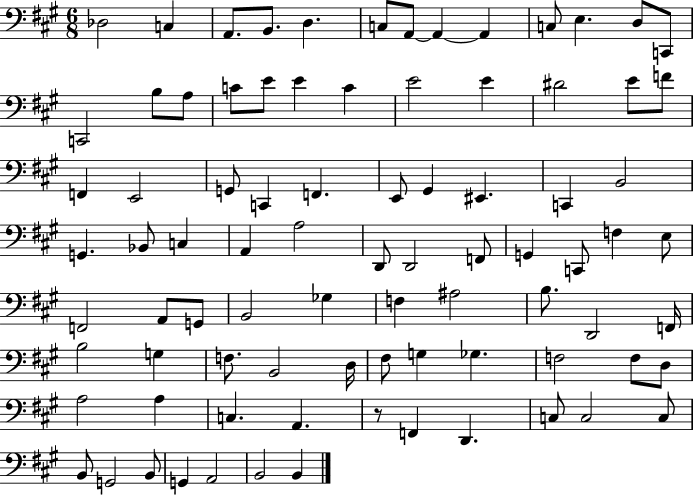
{
  \clef bass
  \numericTimeSignature
  \time 6/8
  \key a \major
  des2 c4 | a,8. b,8. d4. | c8 a,8~ a,4~ a,4 | c8 e4. d8 c,8 | \break c,2 b8 a8 | c'8 e'8 e'4 c'4 | e'2 e'4 | dis'2 e'8 f'8 | \break f,4 e,2 | g,8 c,4 f,4. | e,8 gis,4 eis,4. | c,4 b,2 | \break g,4. bes,8 c4 | a,4 a2 | d,8 d,2 f,8 | g,4 c,8 f4 e8 | \break f,2 a,8 g,8 | b,2 ges4 | f4 ais2 | b8. d,2 f,16 | \break b2 g4 | f8. b,2 d16 | fis8 g4 ges4. | f2 f8 d8 | \break a2 a4 | c4. a,4. | r8 f,4 d,4. | c8 c2 c8 | \break b,8 g,2 b,8 | g,4 a,2 | b,2 b,4 | \bar "|."
}